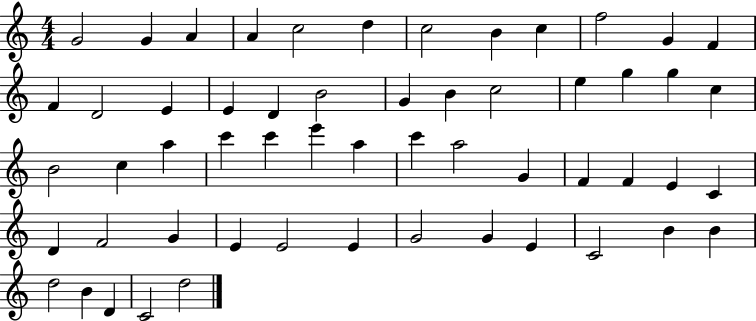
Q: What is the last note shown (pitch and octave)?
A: D5